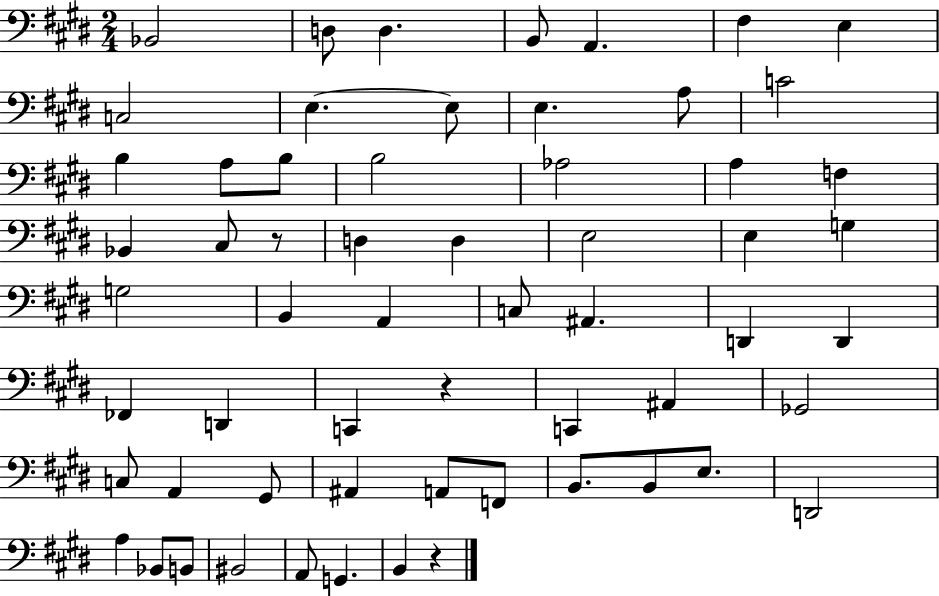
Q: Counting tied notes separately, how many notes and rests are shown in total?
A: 60